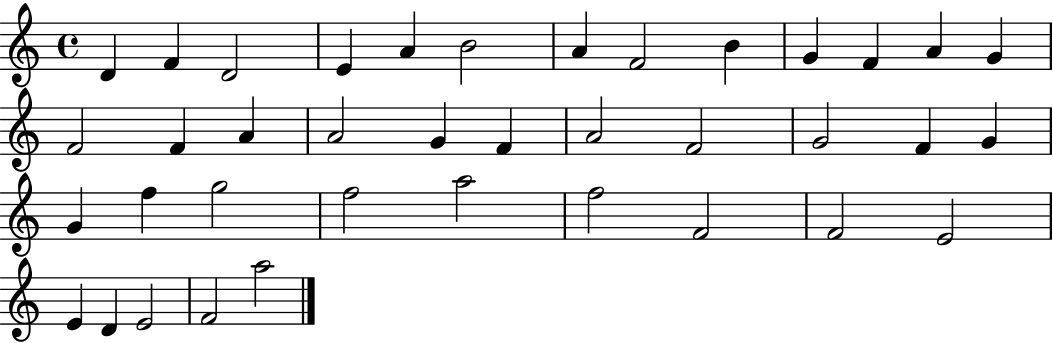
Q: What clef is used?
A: treble